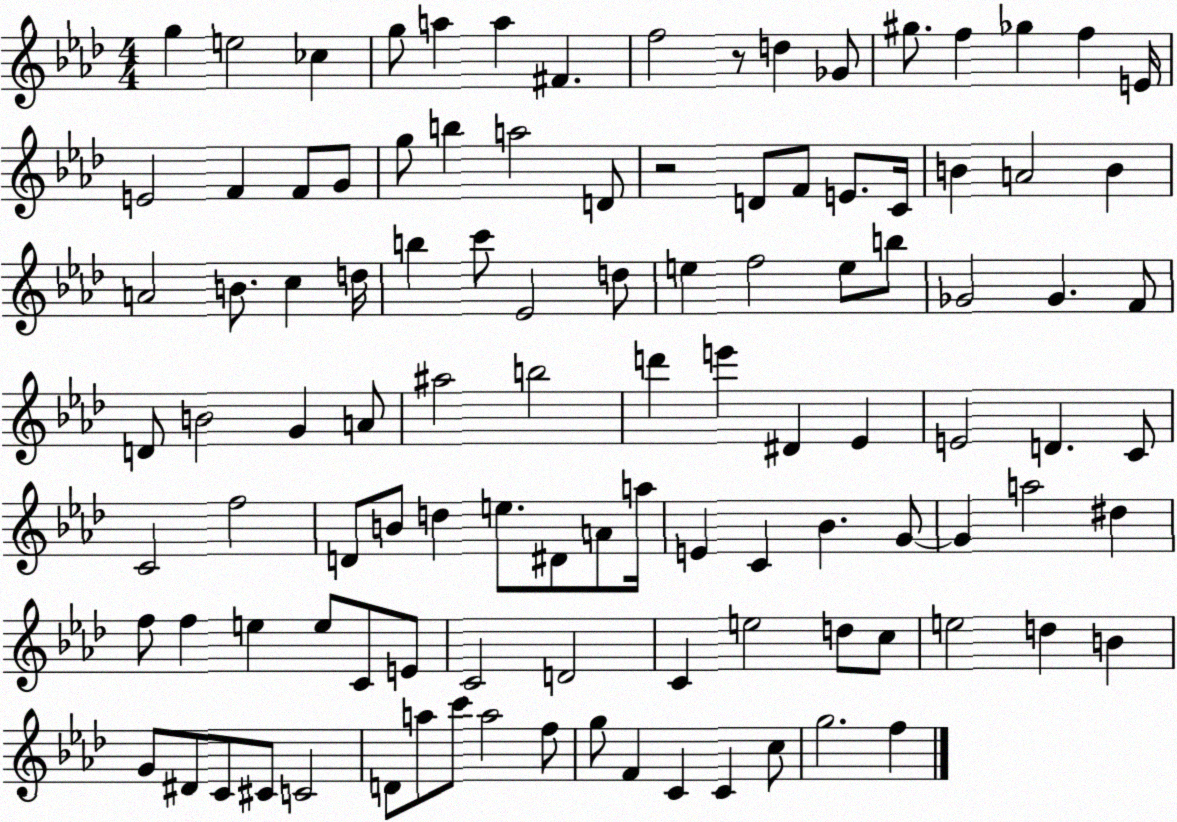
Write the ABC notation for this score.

X:1
T:
M:4/4
L:1/8
K:Ab
g2 =e4 _c2 | g =a2 =a2 ^F3 | f4 z =d2 _G | ^g3/2 f2 _g2 f2 =E/2 |
=E4 F2 F G | g =b2 =a4 =D | z4 =D F =E3/2 C/2 | =B2 =A4 =B2 |
=A4 =B3/2 c2 =d/2 | =b2 c' E4 =d | =e2 f4 =e =b | _G4 _G3 F |
=D =B4 G2 =A | ^a4 =b4 | =d'2 =e'2 ^D2 _E2 | =E4 =D3 C |
C4 f4 | =D =B =d2 =e3/2 ^D =A =a/2 | =E2 C2 B3 G- | G2 =a4 ^d2 |
f f2 =e2 =e C =E | C4 =D4 | C2 =e4 =d c | =e4 =d2 =B2 |
G ^D C ^C =C4 | =D =a c' =a4 f | g F2 C2 C2 c | g6 f2 |]